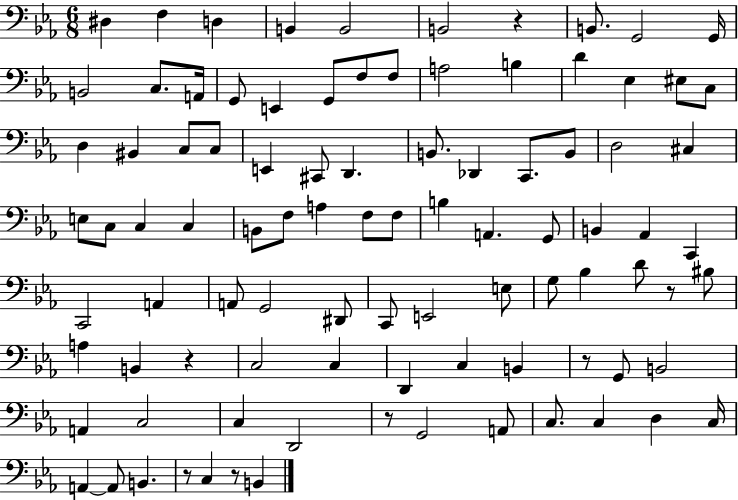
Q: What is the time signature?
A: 6/8